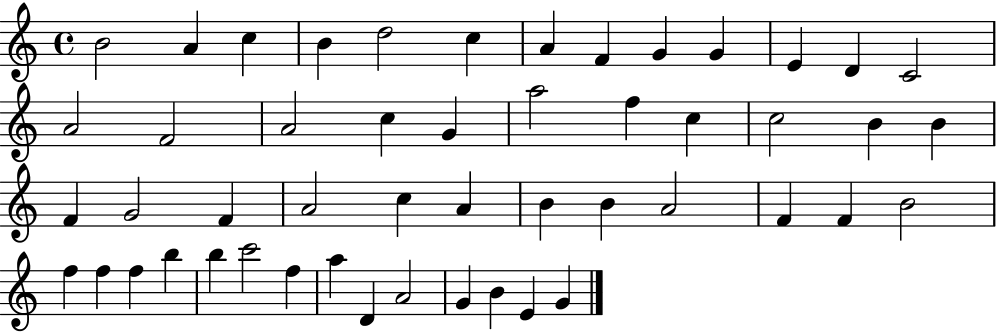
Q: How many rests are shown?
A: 0